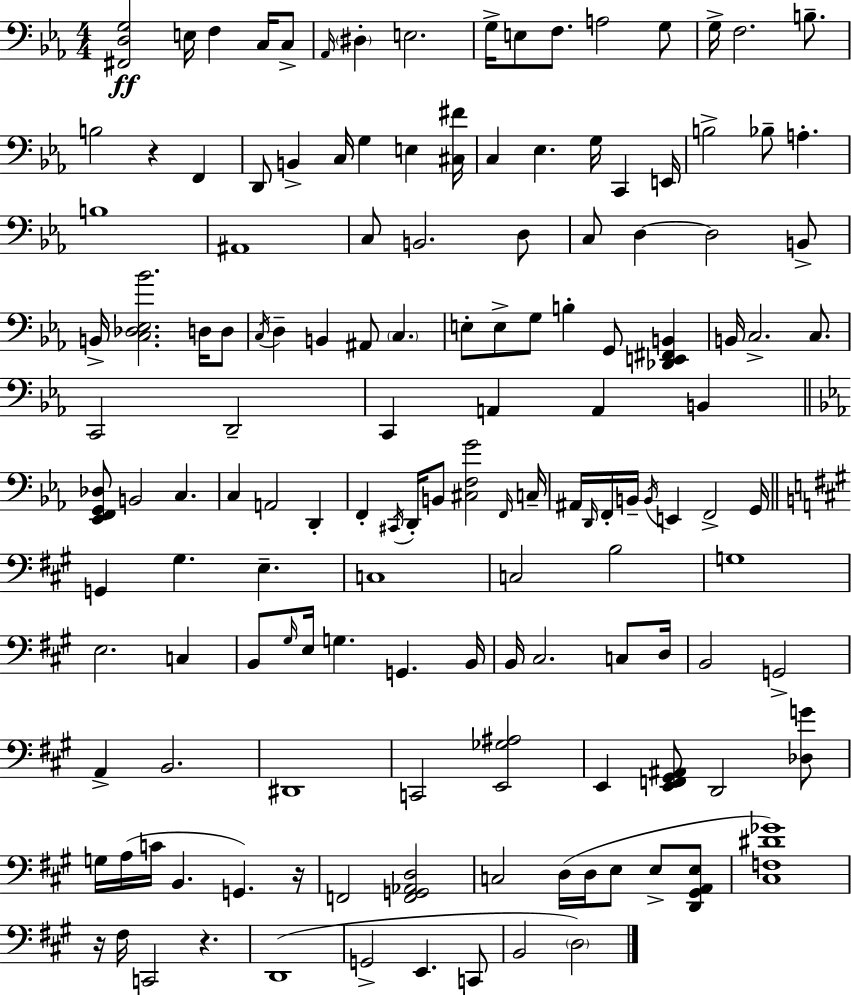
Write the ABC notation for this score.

X:1
T:
M:4/4
L:1/8
K:Eb clef=bass
!ff![^F,,D,G,]4 =E,/2 =F,2 C,/2 !accent!C, | {A,,/2} .^D,2 =E,6 | !accent!G,/2 =E, F,3/2 =A,4 G, | !accent!G,/2 F,6 !tenuto!=B,3/2 |
=B,4 z2 F,,2 | D,, !accent!=B,,2 C,/2 G,2 =E,2 [^C,^F]/2 | C,2 E,3 G,/2 C,,2 =E,,/2 | !accent!=B,4 !tenuto!_B, .=A,3 |
=B,8 | ^A,,8 | C, =B,,6 D, | C, D,2- D,4 !accent!=B,, |
!accent!=B,,/2 [C,_D,E,_B]6 =D,/2 =D, | {/C,/2} !tenuto!D,2 =B,,2 ^A,, C,3 | .=E, !accent!=E, G, .=B,2 G,, [_D,,=E,,^F,,=B,,]2 | =B,,/2 !accent!C,6 C,3/2 |
C,,4 !tenuto!D,,4 | C,,2 =A,,2 =A,,2 =B,,2 ||
K:Cm clef=bass
[E,,F,,G,,_D,] =B,,4 C,3 | C,2 =A,,4 .D,,2 | .F,,2 {/^C,,/2} .D,,/2 =B,, [^C,F,G]4 {F,,/2} !tenuto!=C,/2 | ^A,,/2 {D,,/2} .F,,/2 !tenuto!=B,,/2 {/=B,,/2} =E,,2 !accent!F,,4 G,,/2 ||
K:A clef=bass
=G,,2 ^G,3 !tenuto!E,3 | =C,8 | =C,4 B,4 | =G,8 |
E,6 =C,2 | B,, {G,/2} E,/2 =G,3 =G,,3 B,,/2 | B,,/2 C,6 =C, D,/2 | B,,4 !accent!=G,,4 |
!accent!A,,2 B,,6 | ^D,,8 | =C,,4 [E,,_G,^A,]4 | E,,2 [E,,=F,,G,,^A,,] D,,4 [_D,=G] |
=G,/2 (A,/2 =C/2 B,,3 =G,,3) z/2 | =F,,4 [=F,,=G,,_A,,D,]4 | =C,4 (D,/2 D,/2 E, !accent!E, [D,,G,,A,,E,] | [C,=F,^D_G]8) |
z/2 F,/2 =C,,4 z3 | (D,,8 | !accent!=G,,4 E,,3 =C,, | B,,4 D,4) |]